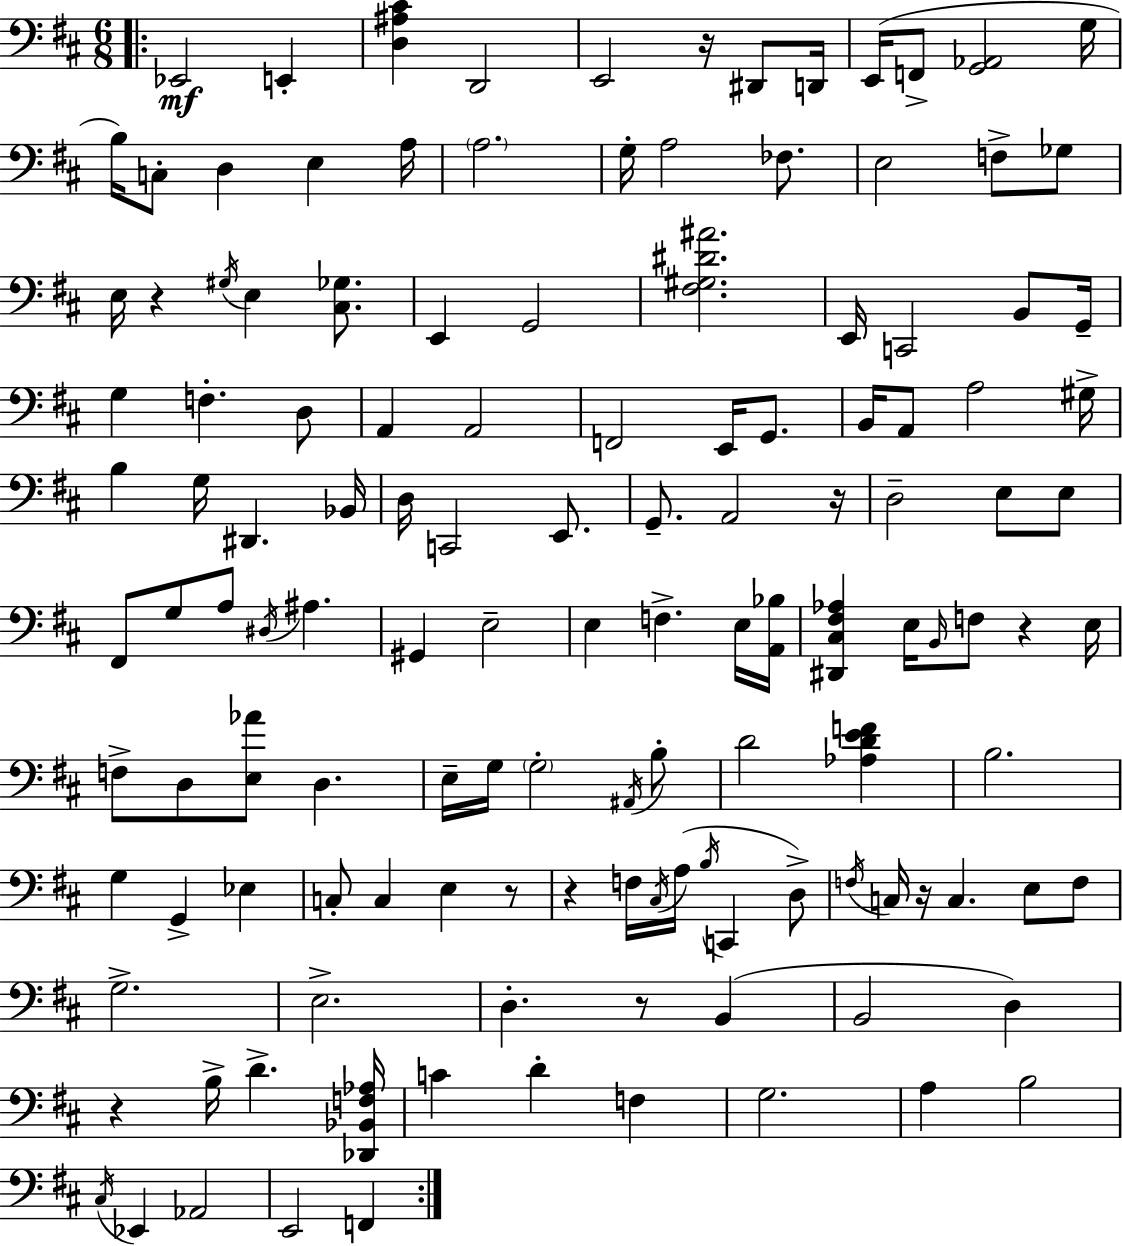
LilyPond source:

{
  \clef bass
  \numericTimeSignature
  \time 6/8
  \key d \major
  \repeat volta 2 { \bar ".|:" ees,2\mf e,4-. | <d ais cis'>4 d,2 | e,2 r16 dis,8 d,16 | e,16( f,8-> <g, aes,>2 g16 | \break b16) c8-. d4 e4 a16 | \parenthesize a2. | g16-. a2 fes8. | e2 f8-> ges8 | \break e16 r4 \acciaccatura { gis16 } e4 <cis ges>8. | e,4 g,2 | <fis gis dis' ais'>2. | e,16 c,2 b,8 g,16-- | \break g4 f4.-. d8 | a,4 a,2 | f,2 e,16 g,8. | b,16 a,8 a2 gis16-> | \break b4 g16 dis,4. bes,16 | d16 c,2 e,8. | g,8.-- a,2 r16 | d2-- e8 e8 | \break fis,8 g8 a8 \acciaccatura { dis16 } ais4. | gis,4 e2-- | e4 f4.-> e16 <a, bes>16 | <dis, cis fis aes>4 e16 \grace { b,16 } f8 r4 e16 | \break f8-> d8 <e aes'>8 d4. | e16-- g16 \parenthesize g2-. \acciaccatura { ais,16 } b8-. | d'2 <aes d' e' f'>4 | b2. | \break g4 g,4-> ees4 | c8-. c4 e4 r8 | r4 f16 \acciaccatura { cis16 } a16( \acciaccatura { b16 } c,4 d8->) | \acciaccatura { f16 } c16 r16 c4. e8 f8 | \break g2.-> | e2.-> | d4.-. r8 b,4( | b,2 d4) | \break r4 b16-> d'4.-> <des, bes, f aes>16 | c'4 d'4-. f4 | g2. | a4 b2 | \break \acciaccatura { cis16 } ees,4 aes,2 | e,2 f,4 | }
}